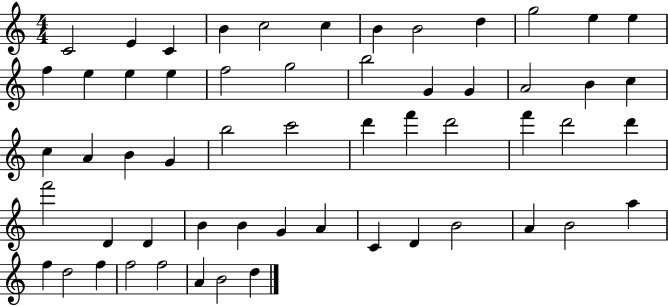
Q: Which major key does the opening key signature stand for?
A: C major